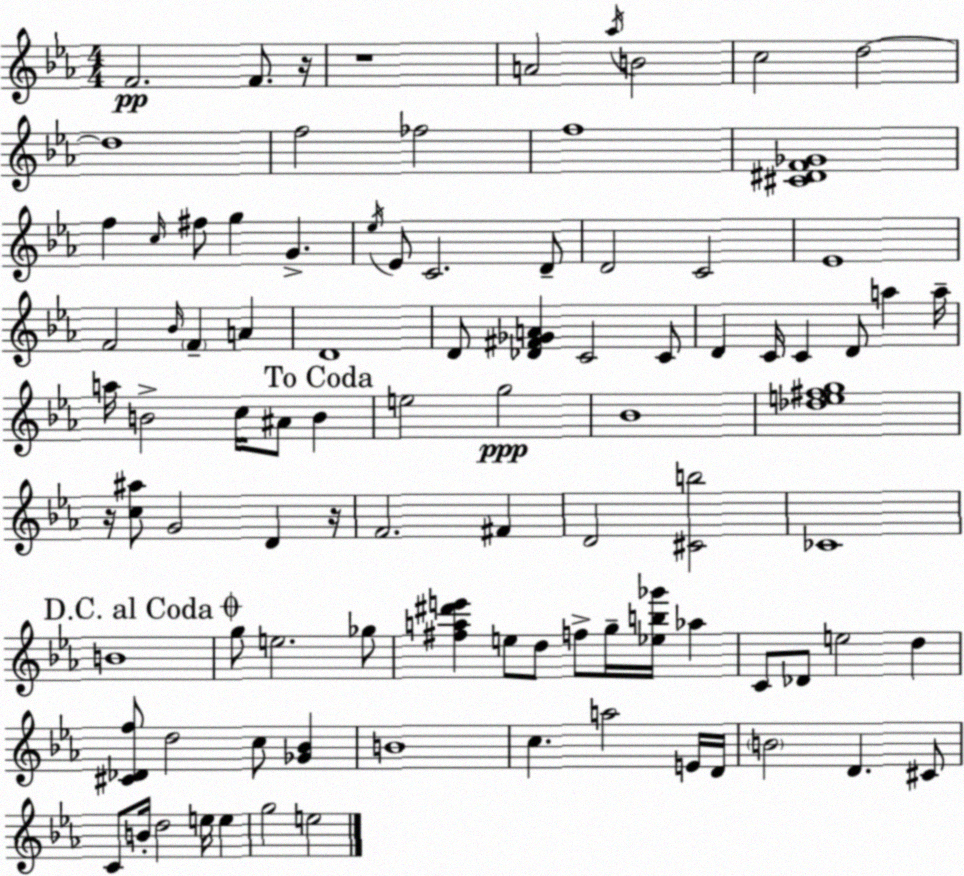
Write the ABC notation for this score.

X:1
T:
M:4/4
L:1/8
K:Eb
!pp!F6 F3/2 z/2 | z8 | =A4 {/_a/2} =B4 | c4 d4- |
d8 | f4 _f4 | f8 | [^C^DF_G]8 |
f2 {c/2} ^f g2 !accent!G3 | {/e/2} E C6 !tenuto!D | D4 C4 | E8 |
F4 {B/2} !tenuto!F2 =A2 | D8 | D [_D^F_G=A]2 C4 C | D2 C/2 C2 D =a2 !tenuto!=a/2 |
=a/2 !accent!=B4 c/2 ^A =B2 "^To Coda"| =e4 !ppp!g4 | B8 | [_d=e^fg]8 |
z/2 [c^a] G4 D2 z/2 | F6 ^F2 | D4 [^C=b]4 | _C8 |
=B8 "^D.C. al Coda"| !coda!g =e6 _g | [^f=a^d'=e']2 =e =d !accent!=f !tenuto!g/2 [_e=b_g']/2 _a2 | C _D =e4 =d2 |
[^C_Df] =d4 =c [_GB]2 | =B8 | c3 =a4 =E/2 D/2 | =B4 D3 ^C |
C .=B/2 d4 =e/2 =e2 | g4 =e4 |]